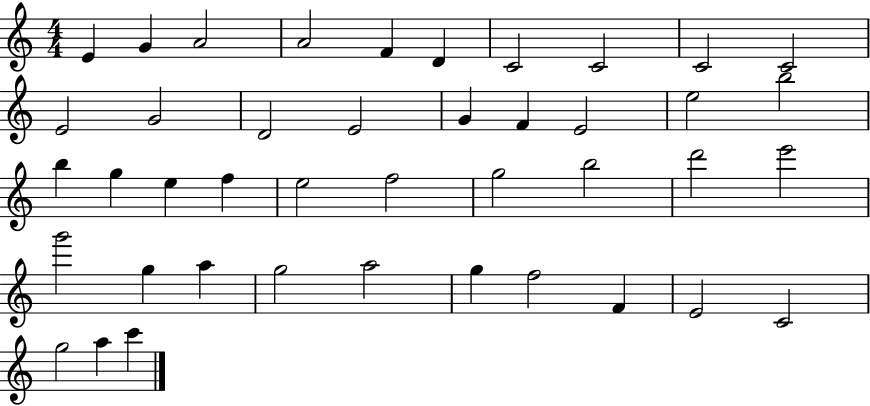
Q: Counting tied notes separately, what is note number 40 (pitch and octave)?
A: G5